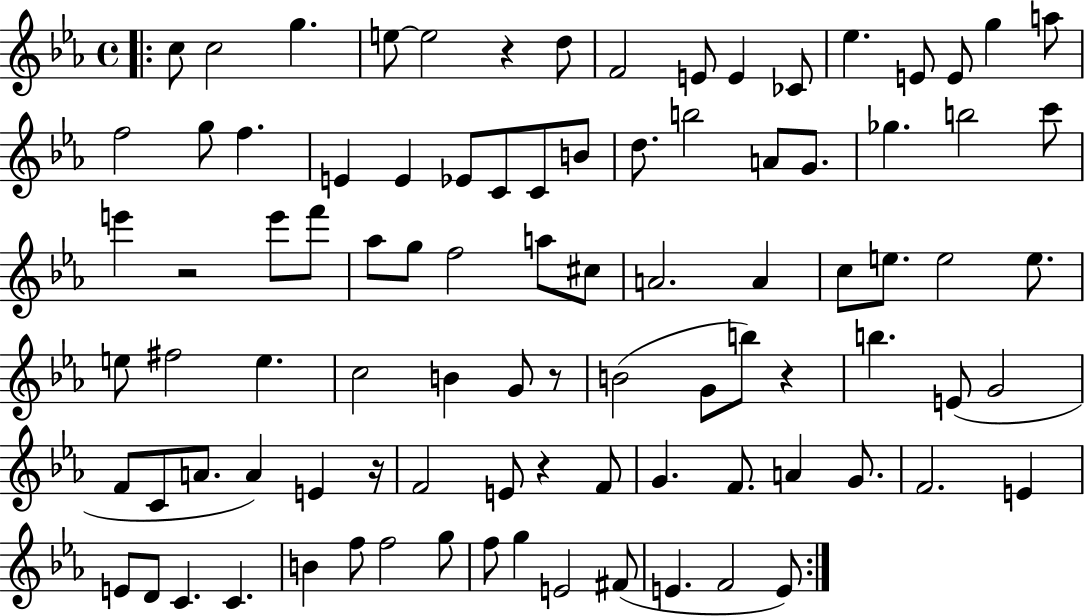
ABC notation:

X:1
T:
M:C
L:1/8
K:Eb
|: c c4 g3 | =e- =e4 z2 d | F4 =E =E2 _C | e3 =E =E g2 =a |
f4 g f3 | =E2 =E2 _E C C =B | d3/2 =b4 =A G3/2 | _g3 =b4 c' |
=e'2 z4 =e' f' | a g f4 =a ^c | =A6 =A2 | c =e3/2 =e4 =e3/2 |
=e ^f4 =e3 | c4 =B2 G z | (=B4 G =b) z2 | =b3 (=E G4 |
F C =A3/2 =A2) =E2 z/2 | F4 =E z2 F | G3 F3/2 =A2 G3/2 | F6 =E2 |
=E D C3 C3 | =B2 f f4 g | f g2 =E4 (^F | =E3 F4 =E) :|